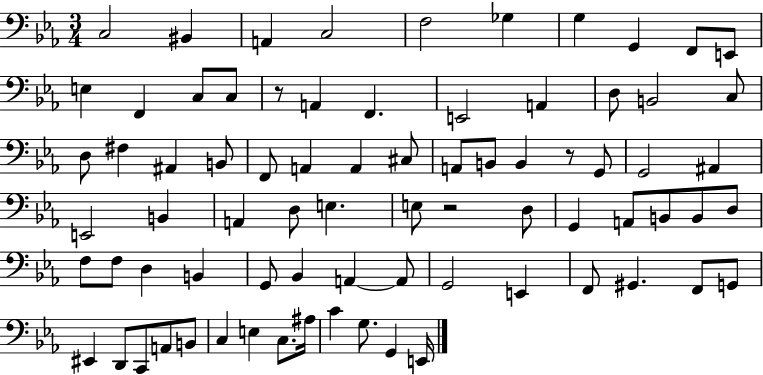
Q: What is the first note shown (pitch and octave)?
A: C3